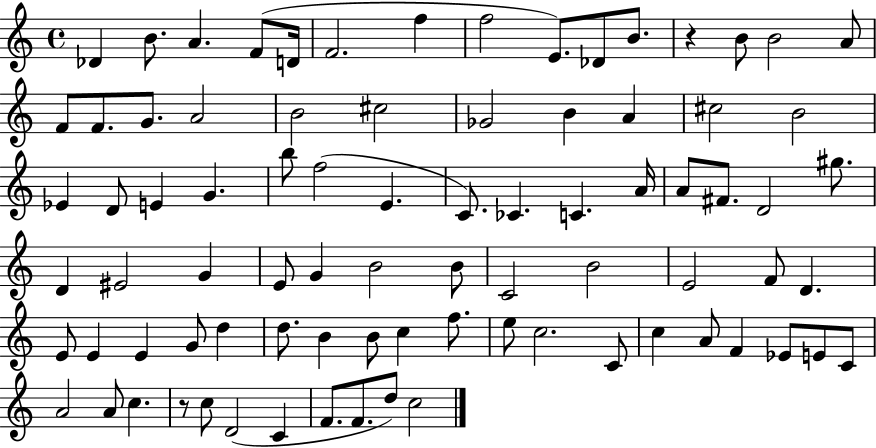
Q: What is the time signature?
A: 4/4